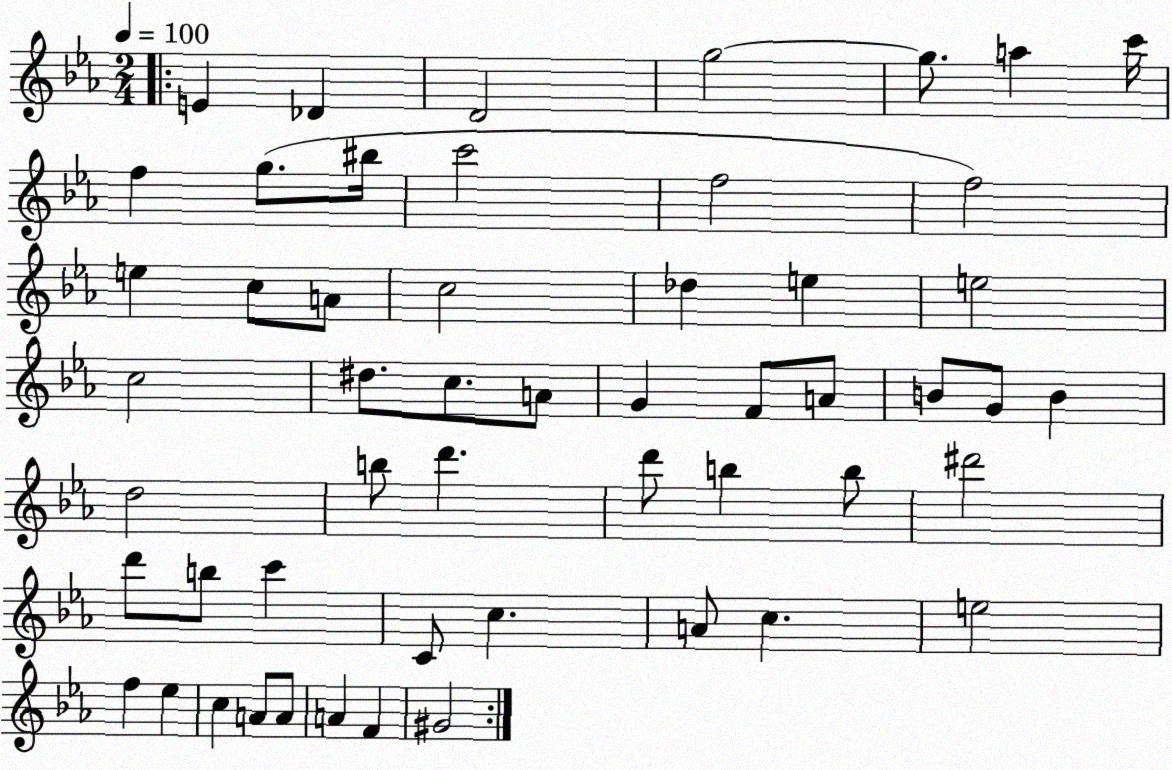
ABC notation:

X:1
T:
M:2/4
L:1/8
Q:1/4=100
K:Eb
|: =E2 _D2 | D4 | g4- | g3/2 =a2 c'/2 |
f2 (g3/2 ^b/2 | c'4 | f4 | f4) |
=e2 c =A | c4 | _d2 =e2 | =e4 |
c4 | ^d3/2 c3/2 =A | G2 F =A | =B G =B2 |
d4 | =b d'3 | d' =b2 =b | ^d'4 |
d' =b c'2 | C c3 | =A c3 | =e4 |
f2 e2 | c2 =A =A | =A2 F2 | ^G4 :|